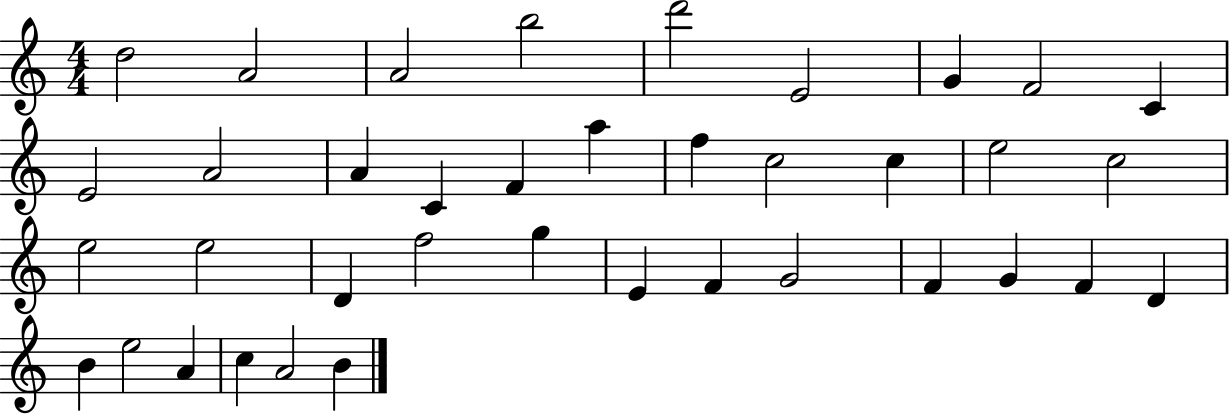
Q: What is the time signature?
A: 4/4